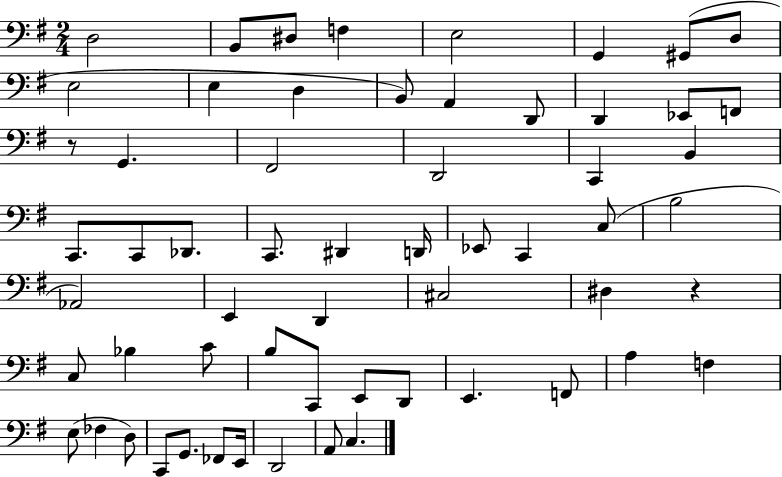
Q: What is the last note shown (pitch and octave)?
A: C3